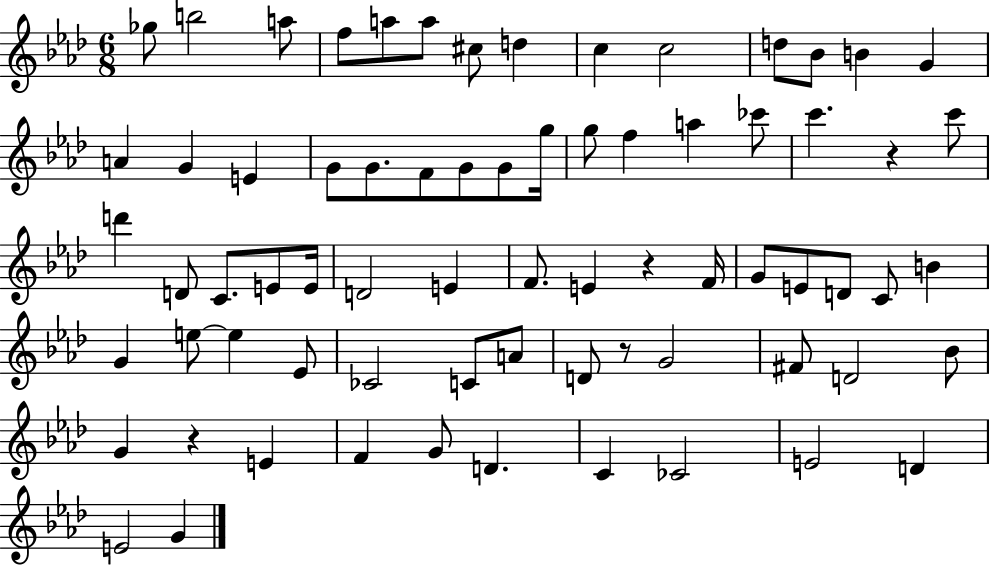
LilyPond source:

{
  \clef treble
  \numericTimeSignature
  \time 6/8
  \key aes \major
  ges''8 b''2 a''8 | f''8 a''8 a''8 cis''8 d''4 | c''4 c''2 | d''8 bes'8 b'4 g'4 | \break a'4 g'4 e'4 | g'8 g'8. f'8 g'8 g'8 g''16 | g''8 f''4 a''4 ces'''8 | c'''4. r4 c'''8 | \break d'''4 d'8 c'8. e'8 e'16 | d'2 e'4 | f'8. e'4 r4 f'16 | g'8 e'8 d'8 c'8 b'4 | \break g'4 e''8~ e''4 ees'8 | ces'2 c'8 a'8 | d'8 r8 g'2 | fis'8 d'2 bes'8 | \break g'4 r4 e'4 | f'4 g'8 d'4. | c'4 ces'2 | e'2 d'4 | \break e'2 g'4 | \bar "|."
}